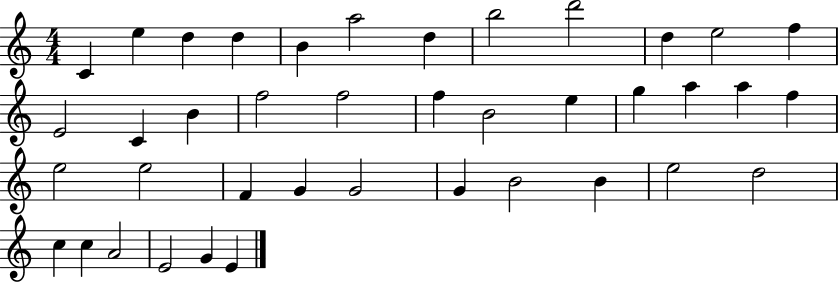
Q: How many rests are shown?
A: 0